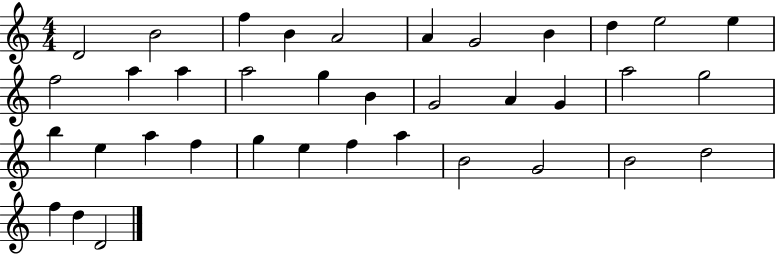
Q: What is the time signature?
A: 4/4